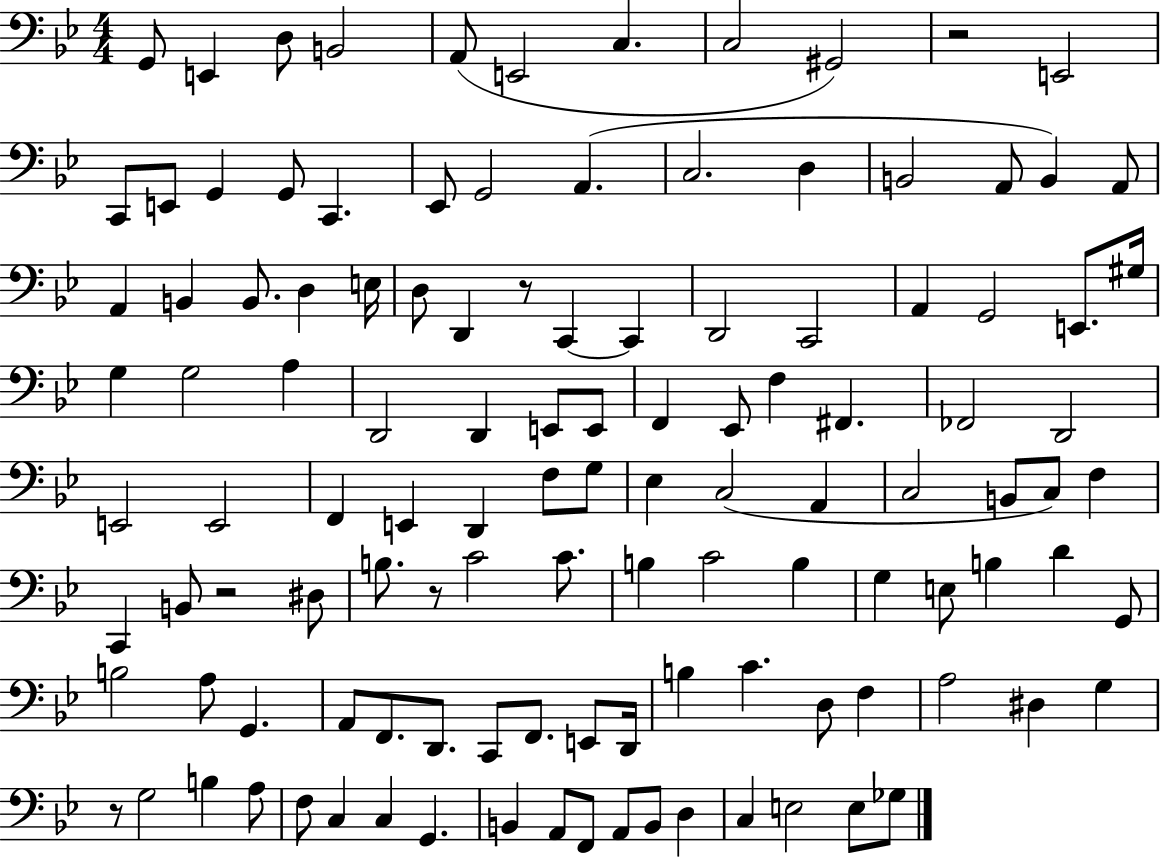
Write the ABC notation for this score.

X:1
T:
M:4/4
L:1/8
K:Bb clef=bass
G,, =E,,2 D, =B,,4 | (A,, =E,,4 C,3 | C,4 ^G,,4) | z4 =E,,4 |
C,, =E,, G,,2 G,, C,,3 | E,, G,,4 (A,,3 | C,6 D,2 | =B,,4 A,, =B,,2) A,, |
A,,2 =B,,2 =B,,3/2 D,2 =E,/2 | D, D,,2 z C,,2- C,,2 | D,,4 C,,4 | A,,2 G,,4 =E,,3/2 ^G,/2 |
G,2 G,4 A,2 | D,,4 D,,2 =E,, =E,, | F,,2 E,, F,2 ^F,,3 | _F,,4 D,,4 |
=E,,4 =E,,4 | F,,2 =E,,2 D,,2 F, G, | E,2 (C,4 A,,2 | C,4 =B,, C,) F,2 |
C,,2 =B,, z4 ^D, | =B,3/2 z C4 C3/2 | =B,2 C4 =B,2 | G,2 =E, =B,2 D2 G,, |
=B,4 A, G,,3 | A,, F,,3/2 D,,3/2 C,, F,,3/2 =E,, D,,/2 | =B,2 C3 D, F,2 | A,4 ^D,2 G,2 |
z G,4 =B,2 A, | F, C,2 C,2 G,,3 | =B,,2 A,, F,, A,, =B,, D,2 | C,2 =E,4 =E, _G, |]